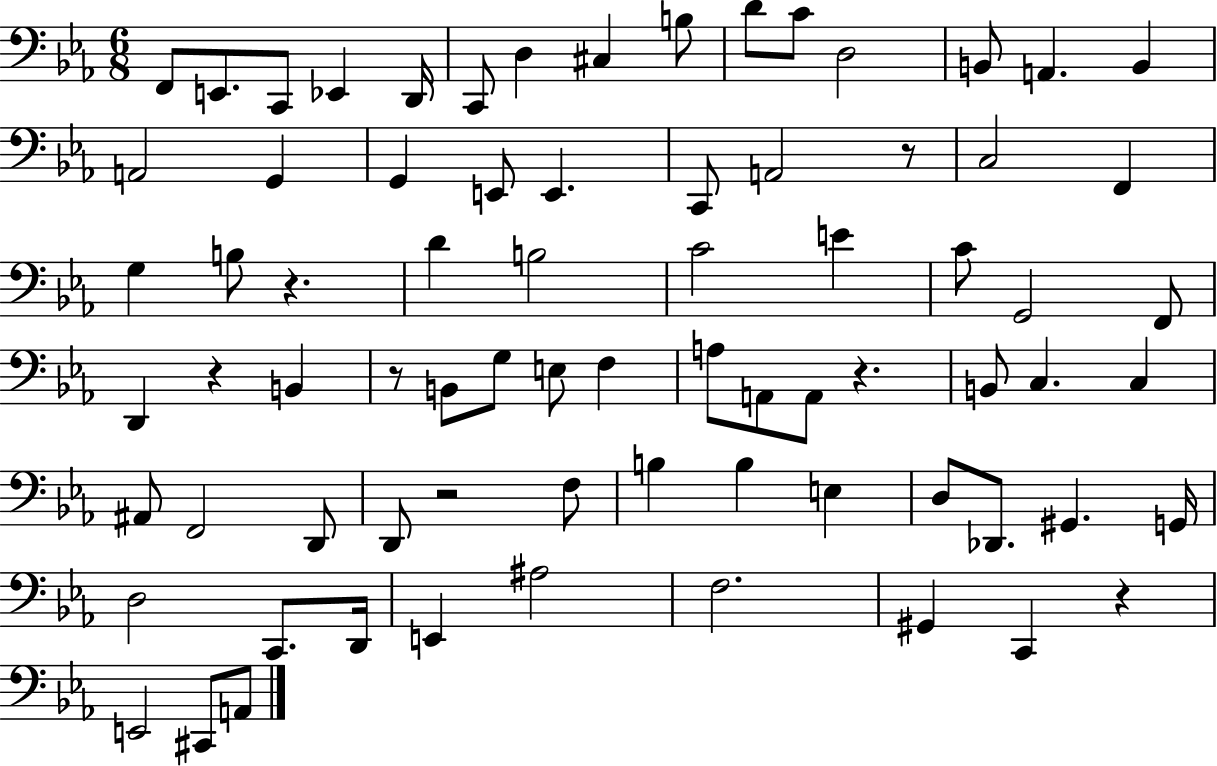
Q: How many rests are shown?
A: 7